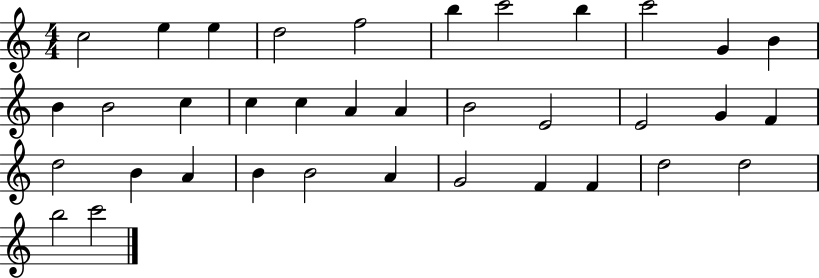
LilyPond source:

{
  \clef treble
  \numericTimeSignature
  \time 4/4
  \key c \major
  c''2 e''4 e''4 | d''2 f''2 | b''4 c'''2 b''4 | c'''2 g'4 b'4 | \break b'4 b'2 c''4 | c''4 c''4 a'4 a'4 | b'2 e'2 | e'2 g'4 f'4 | \break d''2 b'4 a'4 | b'4 b'2 a'4 | g'2 f'4 f'4 | d''2 d''2 | \break b''2 c'''2 | \bar "|."
}